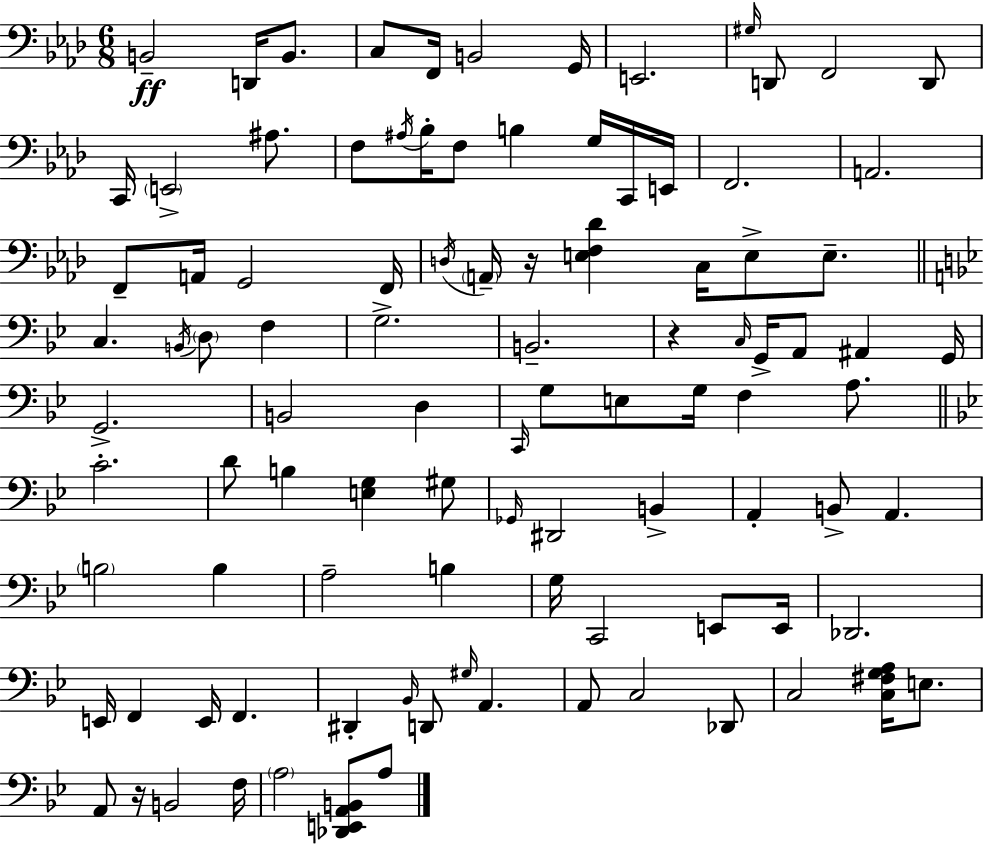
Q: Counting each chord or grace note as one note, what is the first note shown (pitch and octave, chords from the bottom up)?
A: B2